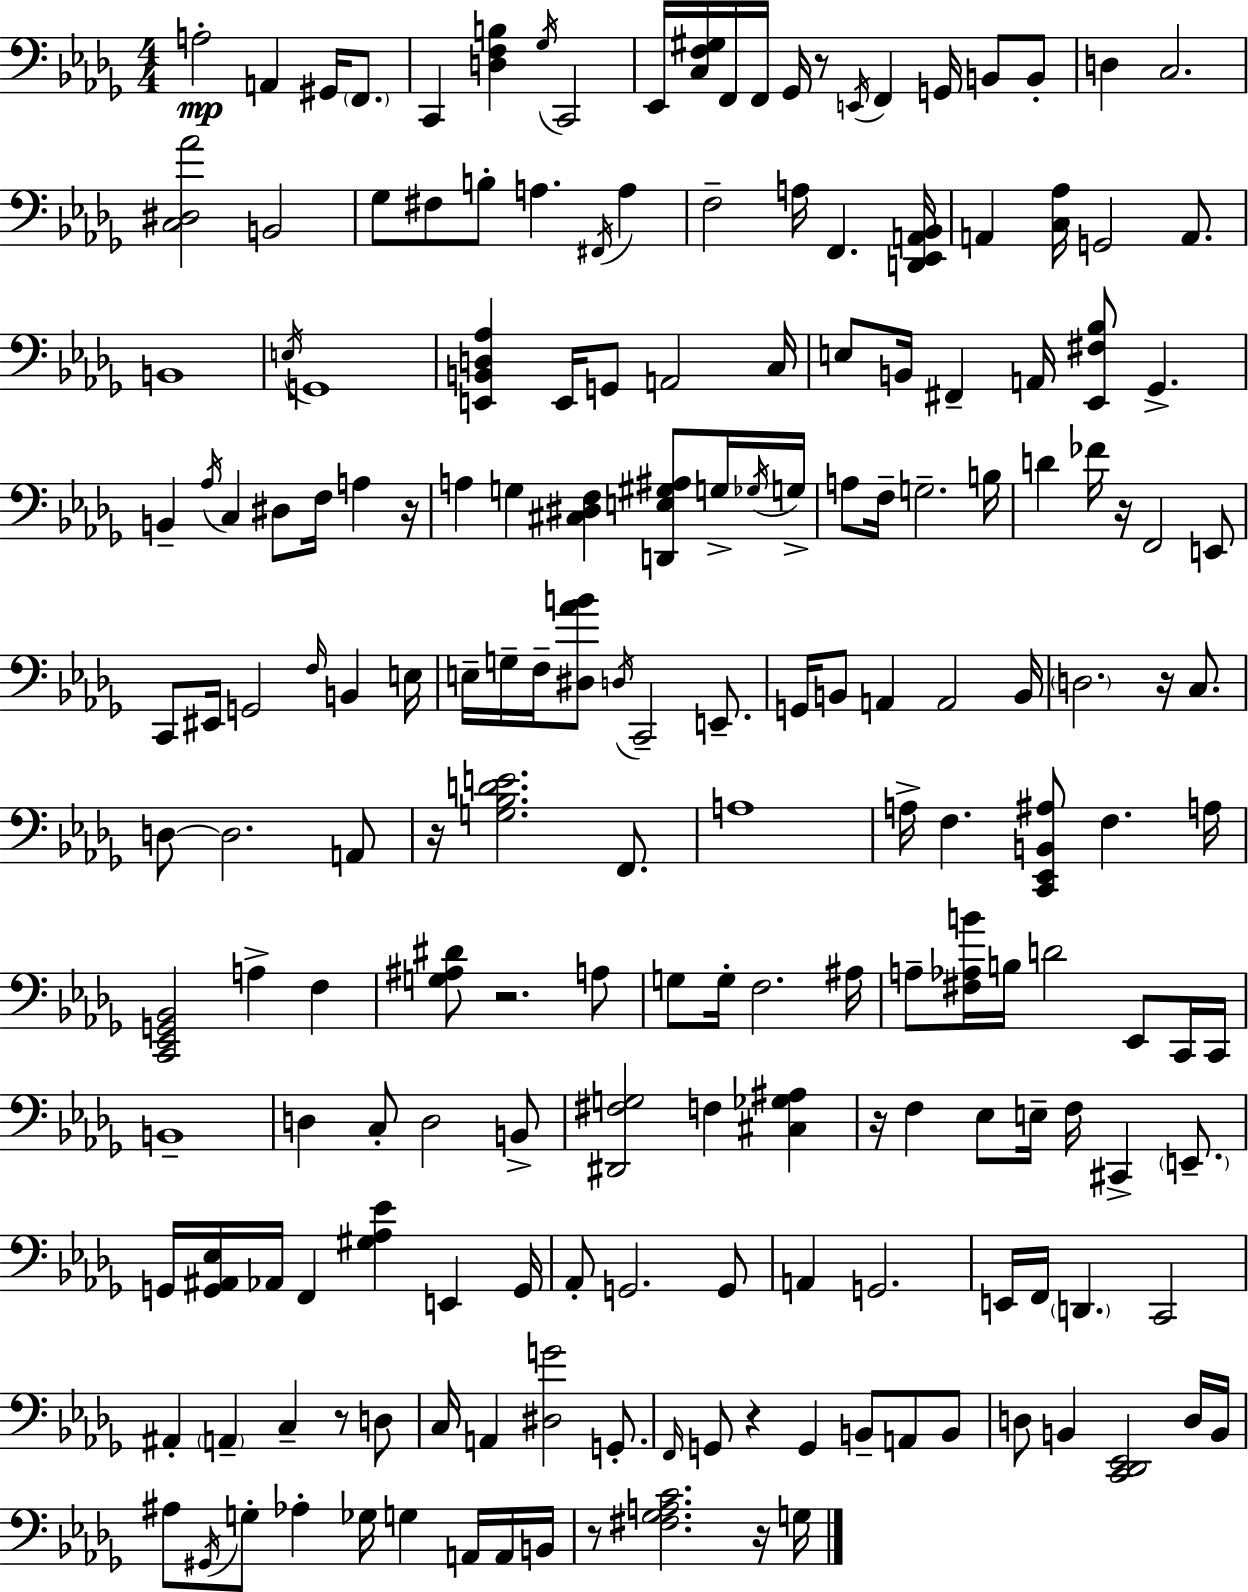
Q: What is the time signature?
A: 4/4